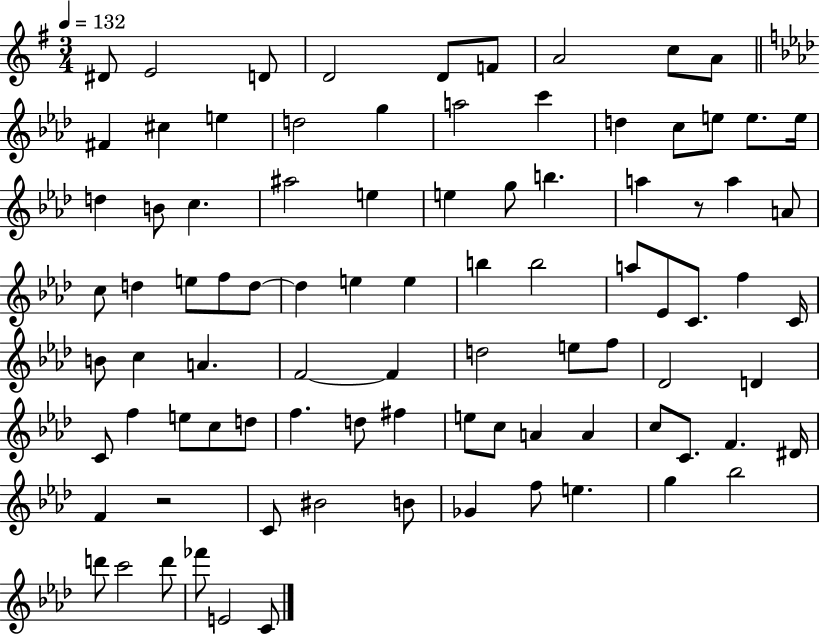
X:1
T:
M:3/4
L:1/8
Q:1/4=132
K:G
^D E4 =D | D4 D =F | A4 c A ||
K:Ab
^F2 ^c2 =e2 | =d4 g2 | =a4 c'2 | =d2 c =e =e3/2 =e/2 |
=d2 =B c3 | ^a4 =e2 | =e2 g =b3 | =a2 z =a2 =A |
c =d2 =e f =d- | =d2 =e2 =e2 | =b2 =b4 | =a E C3/2 f2 C/2 |
=B c2 =A3 | F4- F2 | =d4 =e f | D4 =D2 |
C f2 =e c =d | f3 =d ^f2 | =e c =A2 =A2 | c C3/2 F3 ^D/2 |
F2 z4 | C ^B4 =B | _G2 f =e3 | g2 b4 |
=d' c'4 =d' | _f' =E4 C |]